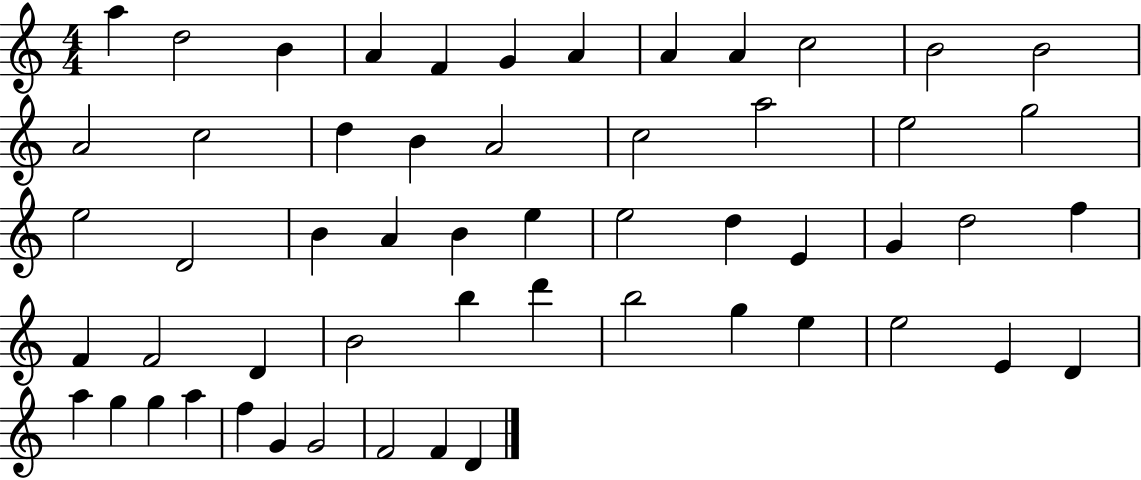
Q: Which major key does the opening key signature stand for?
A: C major